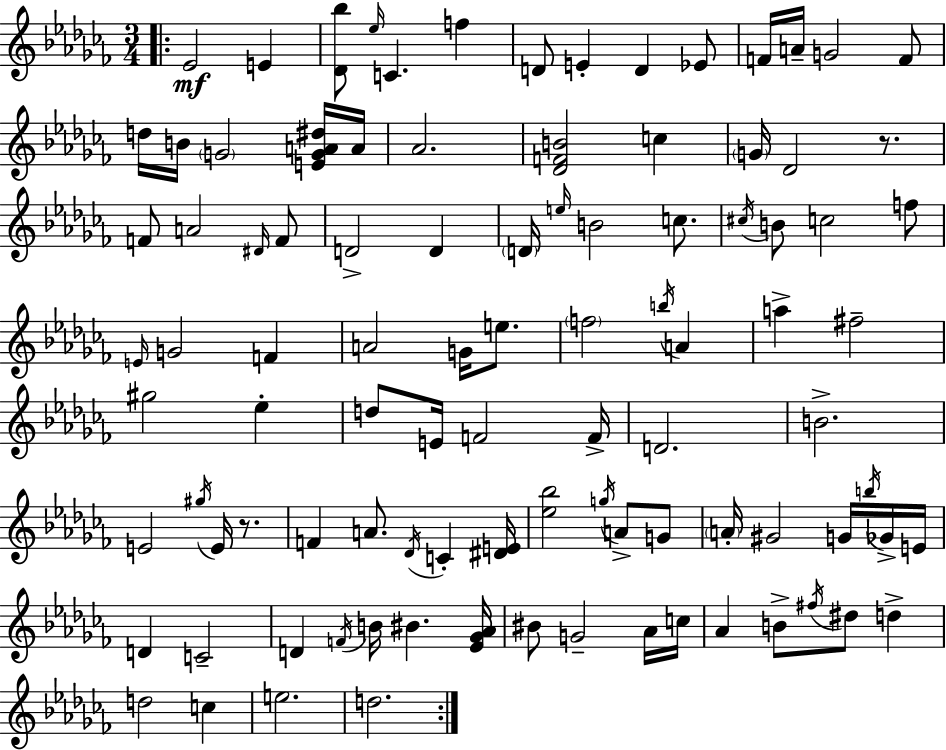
Eb4/h E4/q [Db4,Bb5]/e {Eb5/s} C4/q. F5/q D4/e E4/q D4/q Eb4/e F4/s A4/s G4/h F4/e D5/s B4/s G4/h [E4,G4,A4,D#5]/s A4/s Ab4/h. [Db4,F4,B4]/h C5/q G4/s Db4/h R/e. F4/e A4/h {D#4/s} F4/e D4/h D4/q D4/s {E5/s} B4/h C5/e. {C#5/s} B4/e C5/h F5/e {E4/s} G4/h F4/q A4/h G4/s E5/e. F5/h {B5/s} A4/q A5/q F#5/h G#5/h Eb5/q D5/e E4/s F4/h F4/s D4/h. B4/h. E4/h {G#5/s} E4/s R/e. F4/q A4/e. {Db4/s} C4/q [D#4,E4]/s [Eb5,Bb5]/h {G5/s} A4/e G4/e A4/s G#4/h G4/s {B5/s} Gb4/s E4/s D4/q C4/h D4/q {F4/s} B4/s B#4/q. [Eb4,Gb4,Ab4]/s B#4/e G4/h Ab4/s C5/s Ab4/q B4/e {F#5/s} D#5/e D5/q D5/h C5/q E5/h. D5/h.